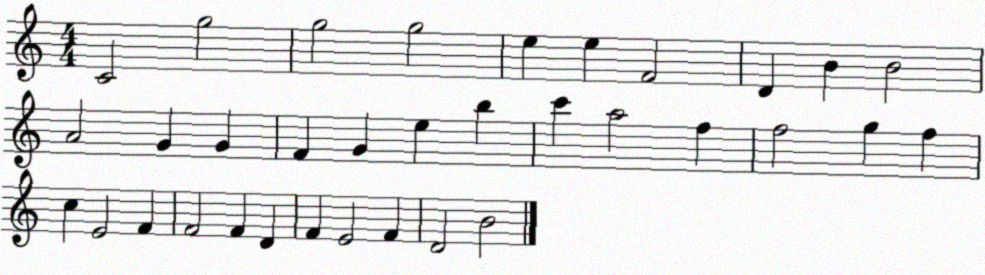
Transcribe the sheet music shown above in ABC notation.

X:1
T:
M:4/4
L:1/8
K:C
C4 g4 | g4 g4 | e2 e2 F4 | D2 B2 B4 |
A4 G2 G2 | F2 G2 e2 b2 | c'2 a4 f2 | f4 g2 f2 |
c2 E4 F2 | F4 F2 D2 | F2 E4 F2 | D4 B4 |]